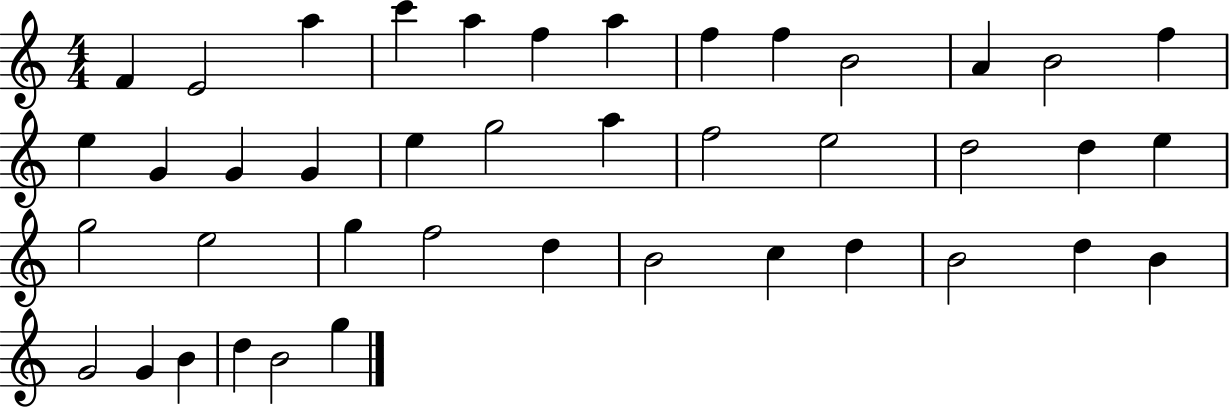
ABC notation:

X:1
T:
M:4/4
L:1/8
K:C
F2 E4 a2 | c'2 a2 f2 a2 | f2 f2 B4 | A2 B4 f2 |
e2 G2 G2 G2 | e2 g4 a2 | f4 e4 | d4 d2 e2 |
g4 e4 | g2 f4 d2 | B4 c2 d2 | B4 d2 B2 |
G4 G2 B2 | d2 B4 g2 |]